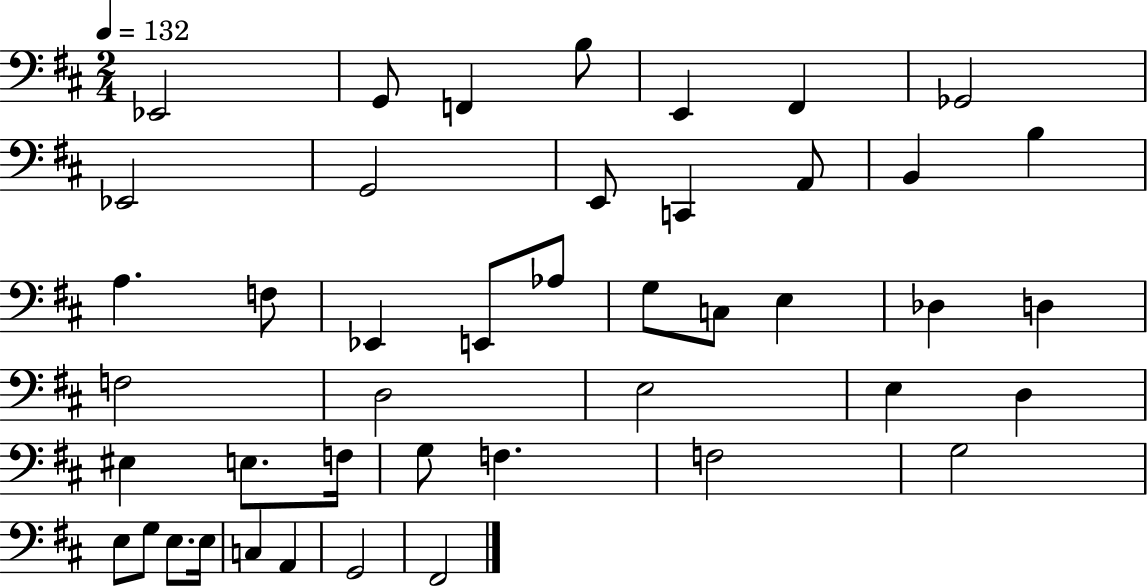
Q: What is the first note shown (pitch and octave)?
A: Eb2